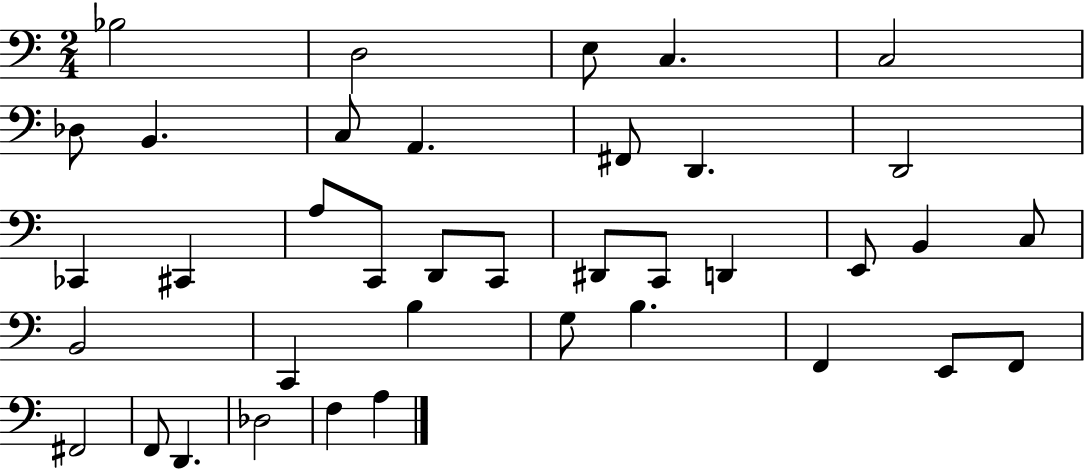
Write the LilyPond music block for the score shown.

{
  \clef bass
  \numericTimeSignature
  \time 2/4
  \key c \major
  bes2 | d2 | e8 c4. | c2 | \break des8 b,4. | c8 a,4. | fis,8 d,4. | d,2 | \break ces,4 cis,4 | a8 c,8 d,8 c,8 | dis,8 c,8 d,4 | e,8 b,4 c8 | \break b,2 | c,4 b4 | g8 b4. | f,4 e,8 f,8 | \break fis,2 | f,8 d,4. | des2 | f4 a4 | \break \bar "|."
}